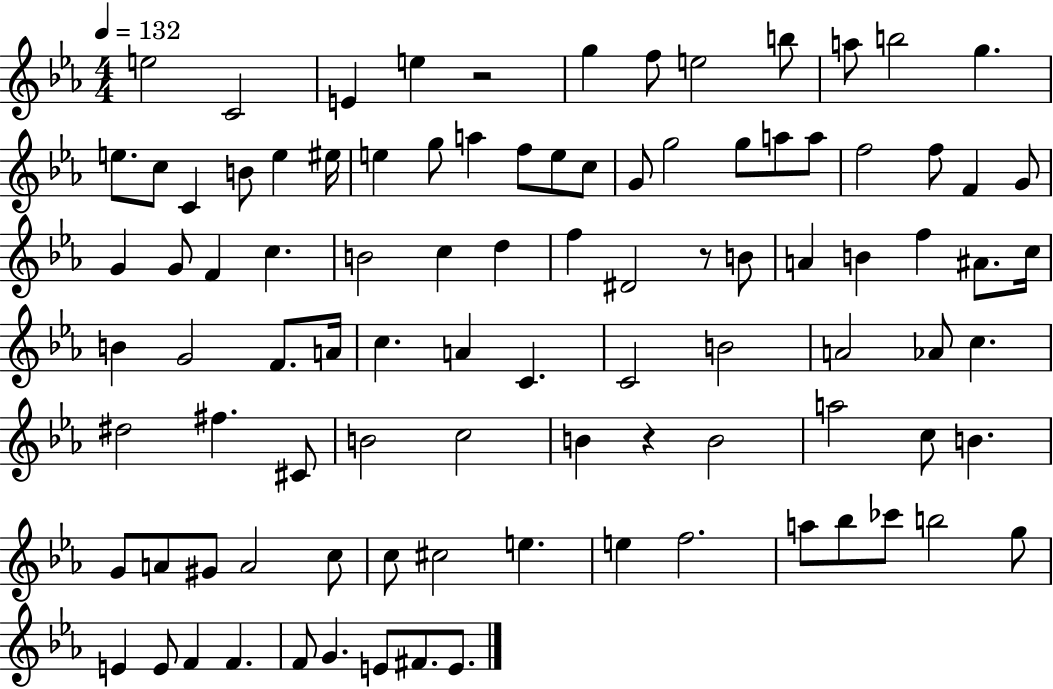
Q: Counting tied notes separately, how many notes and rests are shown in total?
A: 96